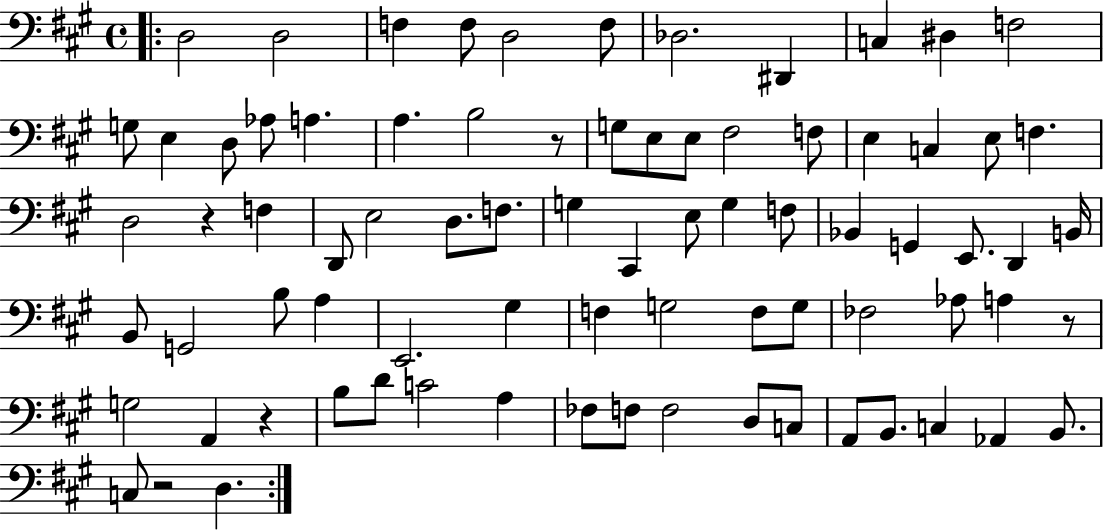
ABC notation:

X:1
T:
M:C
L:1/8
K:A clef=bass
|: D,4 D,4 | =F,2 =F, D,4 =F, | _D,6 ^D,,2 | =C,2 ^D,2 =F,4 |
=G, E,2 D, _A, =A,3 | A,3 B,4 z | =G, E, E, F,4 =F, | E,2 =C,2 E, =F,3 |
D,4 z2 =F,2 | D,, E,4 D,3/2 =F,3/2 | =G,2 C,,2 E, =G,2 =F, | _B,,2 =G,,2 E,,3/2 D,,2 =B,,/2 |
B,, =G,,4 B, A,2 | E,,6 G,2 | =F,2 =G,4 =F, =G, | _F,4 _A, =A,2 z |
=G,4 A,,2 z2 | B, D =C4 A,2 | _F, =F, =F,4 D, =C, | A,, B,,3/2 =C,2 _A,,2 B,,3/2 |
=C, z4 D,3 :|